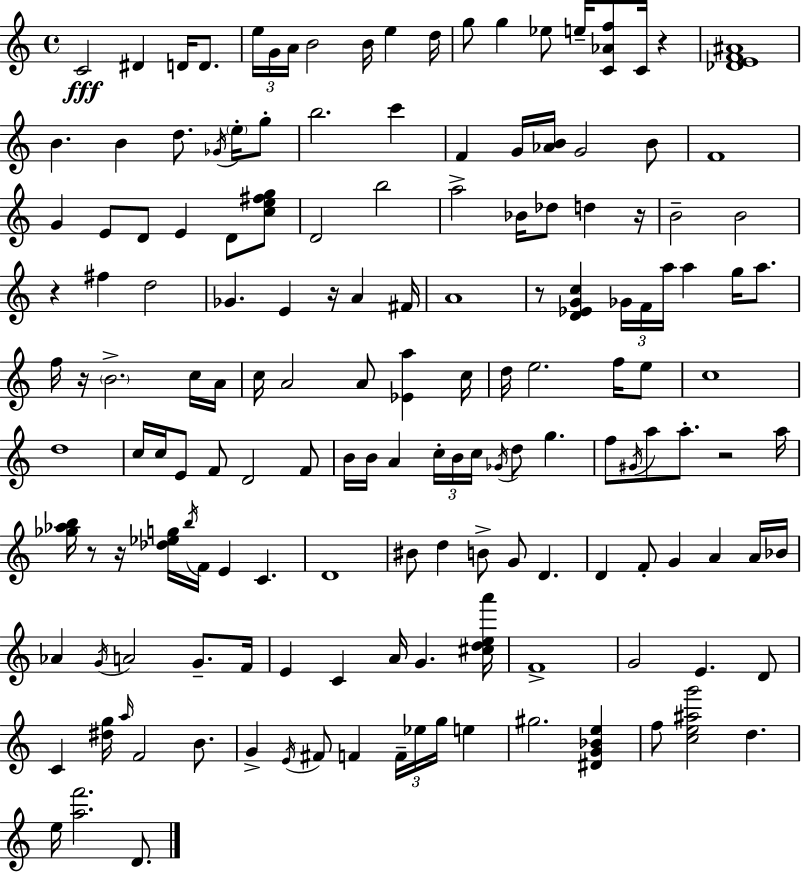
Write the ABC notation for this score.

X:1
T:
M:C
L:1/8
K:Am
!fff!C4 ^D2 =D/2 =D3/2 | (3e/2 G/2 A/2 B4 B/2 e2 d/2 | g g2 _e !tenuto!=e/2 [C_Af] C/2 z2 | [_DEF^A]8 |
B3 B2 d3/2 {/_G/2} .e/2 .=g | b6 c'2 | F2 G/2 [_AB]/2 G4 B | F8 |
G2 E D E2 D [ce^fg] | D4 b4 | !accent!a4 _B/2 _d =d2 z/2 | !tenuto!B4 B4 |
z2 ^f2 d4 | _G3 E2 z/2 A2 ^F/2 | A8 | z [D_EGc]2 (3_G/2 F/2 a/2 a2 =g/2 a3/2 |
f/2 z/2 !accent!B6 c/2 A/2 | c/2 A4 A [_Ea]2 c/2 | d/2 e6 f/2 e | c8 |
d8 | c/2 c/2 E F D4 F | B/2 B/2 A2 (3.c/2 B/2 c/2 {/_G/2} d =g3 | f {/^G/2} a .a3/2 z4 a/2 |
[_g_ab]/2 z z/2 [_d_e=g]/2 {/b/2} F/2 =E2 C3 | D8 | ^B d2 !accent!=B G D3 | D2 .F G2 A2 A/2 _B/2 |
_A2 {/G/2} =A4 !tenuto!G3/2 F/2 | E2 C2 A/2 G3 [^cdea']/2 | !accent!F8 | G4 E3 D |
C2 [^dg]/2 {a/2} F4 B3/2 | !accent!G2 {/E/2} ^F =F2 (3!tenuto!=F/2 _e/2 g/2 =e2 | ^g6 [^D=G_Be]2 | f [ce^ag']4 d3 |
e/2 [af']6 D3/2 |]